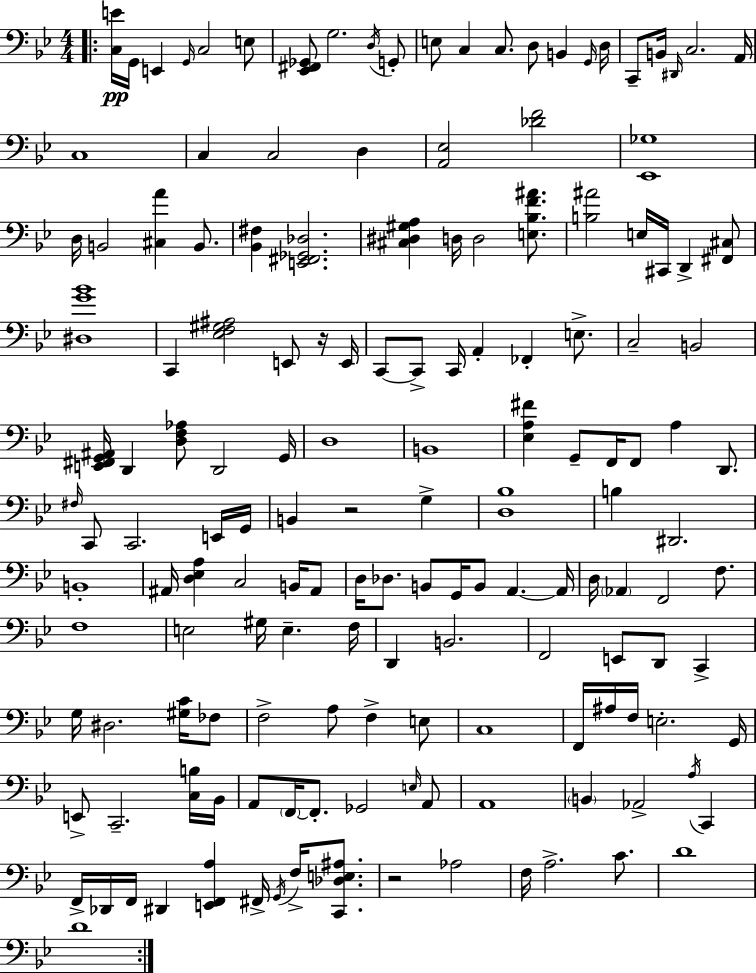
[C3,E4]/s G2/s E2/q {G2/s} C3/h E3/e [Eb2,F#2,Gb2]/e G3/h. {D3/s} G2/e E3/e C3/q C3/e. D3/e B2/q {G2/s} D3/s C2/e B2/s {D#2/s} C3/h. A2/s C3/w C3/q C3/h D3/q [A2,Eb3]/h [Db4,F4]/h [Eb2,Gb3]/w D3/s B2/h [C#3,A4]/q B2/e. [Bb2,F#3]/q [E2,F#2,Gb2,Db3]/h. [C#3,D#3,G#3,A3]/q D3/s D3/h [E3,Bb3,F4,A#4]/e. [B3,A#4]/h E3/s C#2/s D2/q [F#2,C#3]/e [D#3,G4,Bb4]/w C2/q [Eb3,F3,G#3,A#3]/h E2/e R/s E2/s C2/e C2/e C2/s A2/q Fb2/q E3/e. C3/h B2/h [E2,F#2,G2,A#2]/s D2/q [D3,F3,Ab3]/e D2/h G2/s D3/w B2/w [Eb3,A3,F#4]/q G2/e F2/s F2/e A3/q D2/e. {F#3/s} C2/e C2/h. E2/s G2/s B2/q R/h G3/q [D3,Bb3]/w B3/q D#2/h. B2/w A#2/s [D3,Eb3,A3]/q C3/h B2/s A#2/e D3/s Db3/e. B2/e G2/s B2/e A2/q. A2/s D3/s Ab2/q F2/h F3/e. F3/w E3/h G#3/s E3/q. F3/s D2/q B2/h. F2/h E2/e D2/e C2/q G3/s D#3/h. [G#3,C4]/s Fb3/e F3/h A3/e F3/q E3/e C3/w F2/s A#3/s F3/s E3/h. G2/s E2/e C2/h. [C3,B3]/s Bb2/s A2/e F2/s F2/e. Gb2/h {E3/s} A2/e A2/w B2/q Ab2/h {A3/s} C2/q F2/s Db2/s F2/s D#2/q [E2,F2,A3]/q F#2/s {G2/s} F3/s [C2,Db3,E3,A#3]/e. R/h Ab3/h F3/s A3/h. C4/e. D4/w D4/w